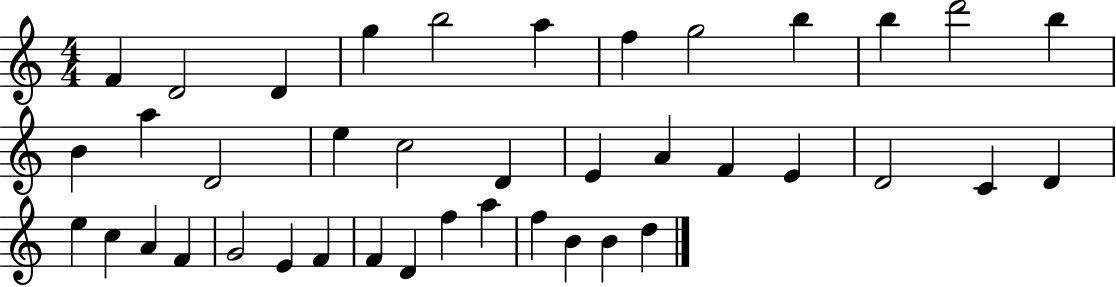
F4/q D4/h D4/q G5/q B5/h A5/q F5/q G5/h B5/q B5/q D6/h B5/q B4/q A5/q D4/h E5/q C5/h D4/q E4/q A4/q F4/q E4/q D4/h C4/q D4/q E5/q C5/q A4/q F4/q G4/h E4/q F4/q F4/q D4/q F5/q A5/q F5/q B4/q B4/q D5/q